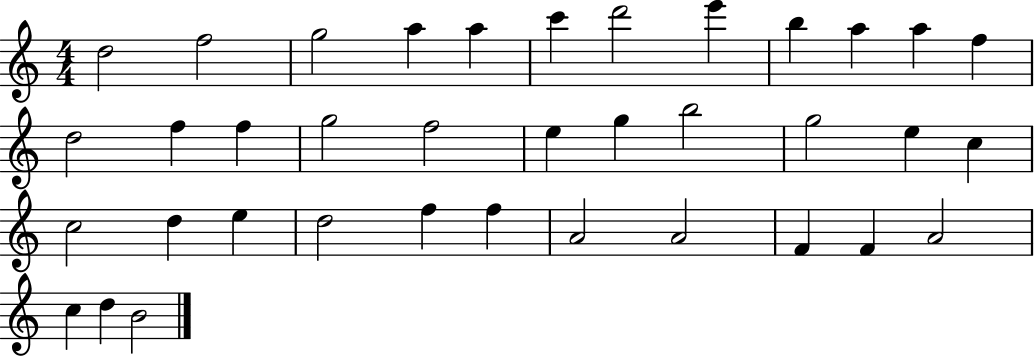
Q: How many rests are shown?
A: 0